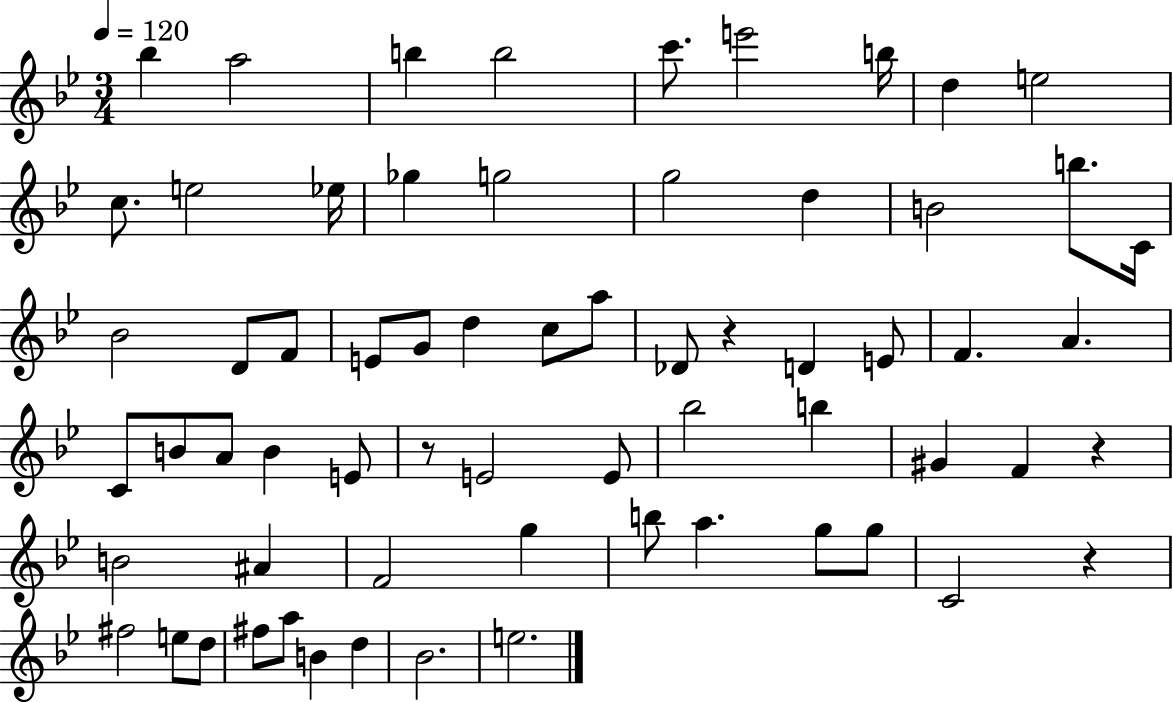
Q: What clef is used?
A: treble